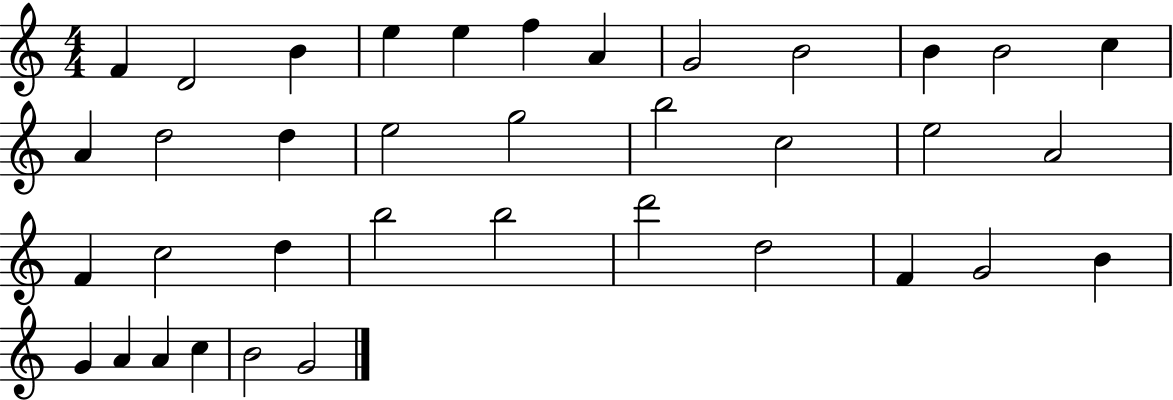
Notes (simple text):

F4/q D4/h B4/q E5/q E5/q F5/q A4/q G4/h B4/h B4/q B4/h C5/q A4/q D5/h D5/q E5/h G5/h B5/h C5/h E5/h A4/h F4/q C5/h D5/q B5/h B5/h D6/h D5/h F4/q G4/h B4/q G4/q A4/q A4/q C5/q B4/h G4/h